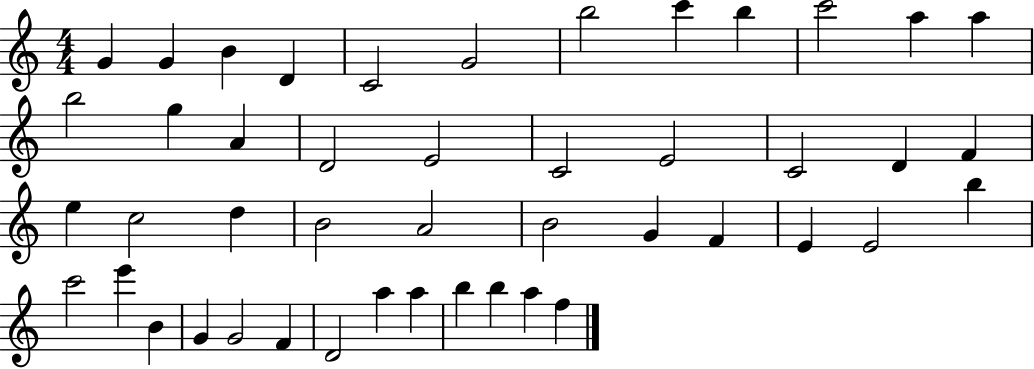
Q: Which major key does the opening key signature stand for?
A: C major